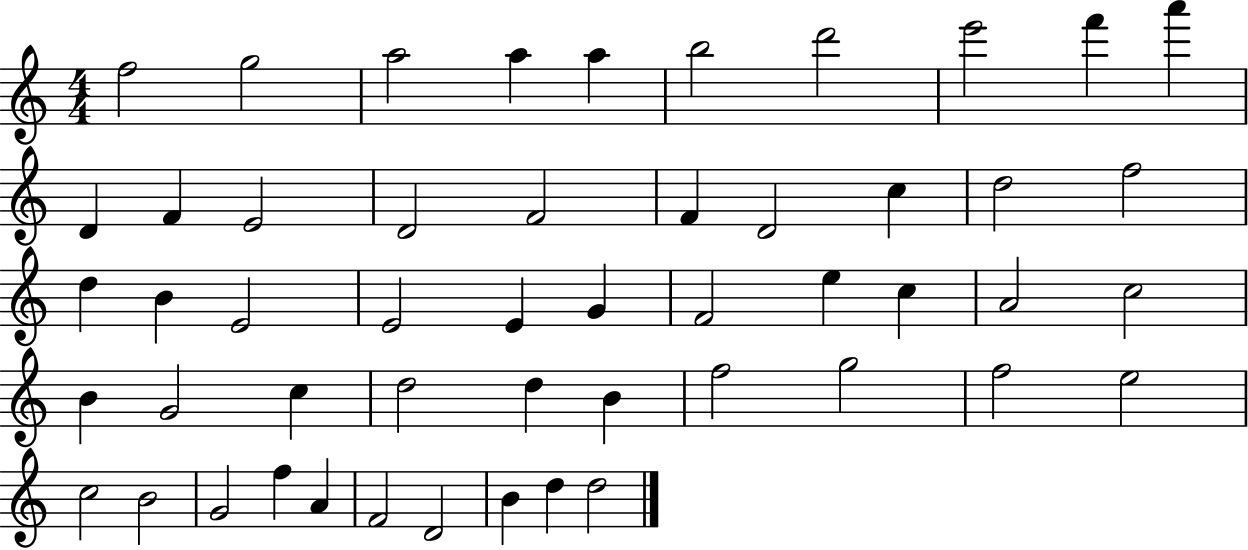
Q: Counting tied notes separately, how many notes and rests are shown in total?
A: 51